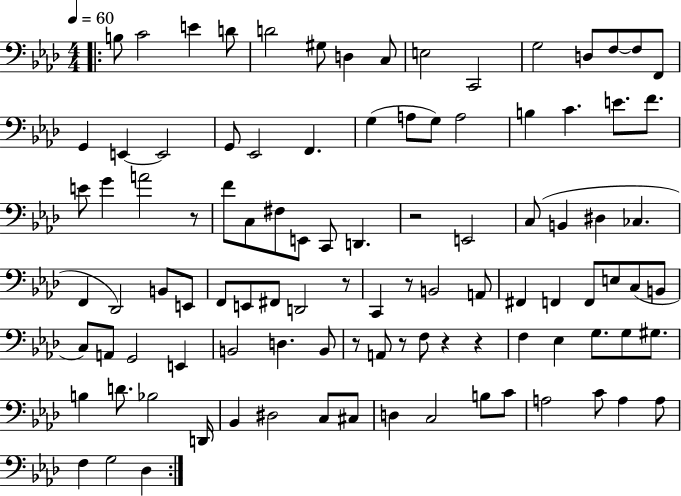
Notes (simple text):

B3/e C4/h E4/q D4/e D4/h G#3/e D3/q C3/e E3/h C2/h G3/h D3/e F3/e F3/e F2/e G2/q E2/q E2/h G2/e Eb2/h F2/q. G3/q A3/e G3/e A3/h B3/q C4/q. E4/e. F4/e. E4/e G4/q A4/h R/e F4/e C3/e F#3/e E2/e C2/e D2/q. R/h E2/h C3/e B2/q D#3/q Cb3/q. F2/q Db2/h B2/e E2/e F2/e E2/e F#2/e D2/h R/e C2/q R/e B2/h A2/e F#2/q F2/q F2/e E3/e C3/e B2/e C3/e A2/e G2/h E2/q B2/h D3/q. B2/e R/e A2/e R/e F3/e R/q R/q F3/q Eb3/q G3/e. G3/e G#3/e. B3/q D4/e. Bb3/h D2/s Bb2/q D#3/h C3/e C#3/e D3/q C3/h B3/e C4/e A3/h C4/e A3/q A3/e F3/q G3/h Db3/q